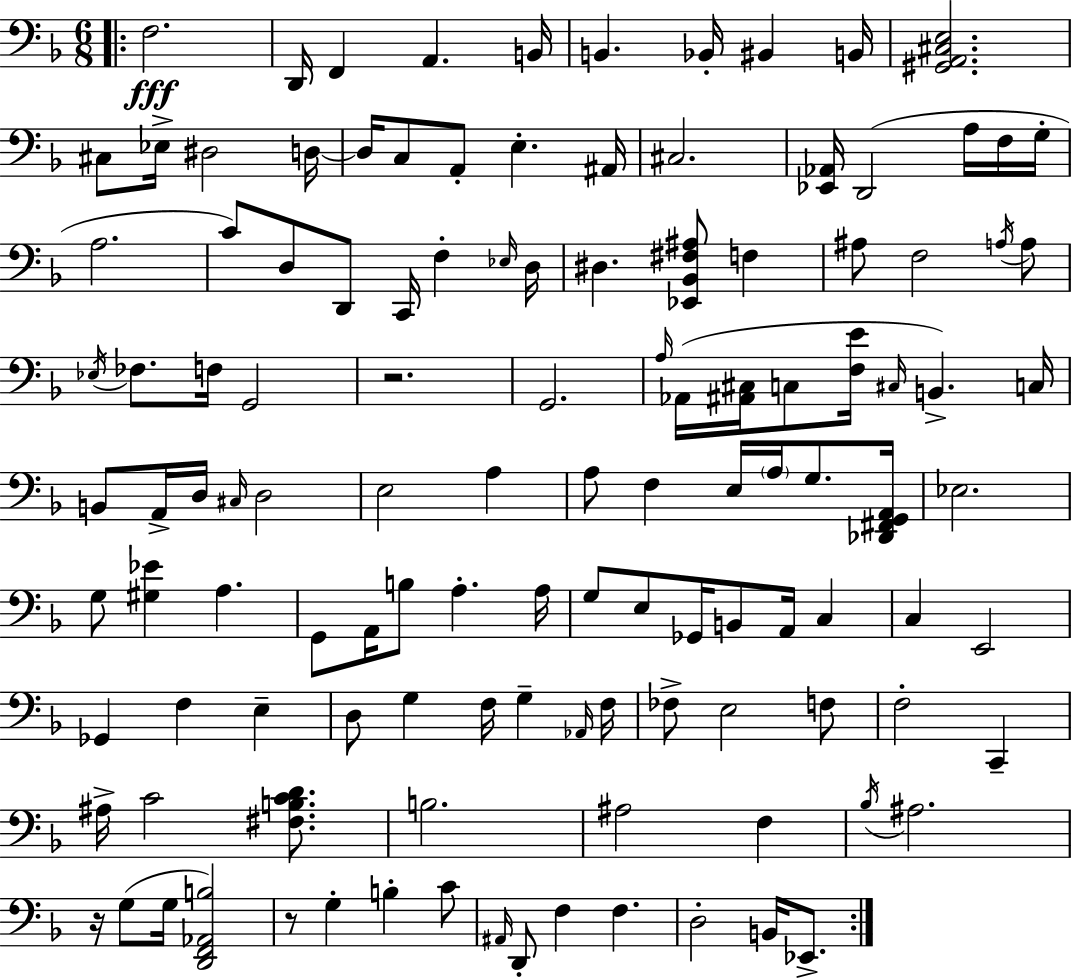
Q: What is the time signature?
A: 6/8